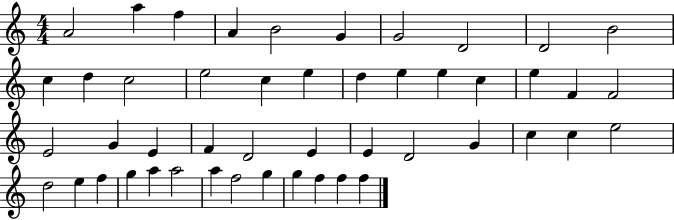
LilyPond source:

{
  \clef treble
  \numericTimeSignature
  \time 4/4
  \key c \major
  a'2 a''4 f''4 | a'4 b'2 g'4 | g'2 d'2 | d'2 b'2 | \break c''4 d''4 c''2 | e''2 c''4 e''4 | d''4 e''4 e''4 c''4 | e''4 f'4 f'2 | \break e'2 g'4 e'4 | f'4 d'2 e'4 | e'4 d'2 g'4 | c''4 c''4 e''2 | \break d''2 e''4 f''4 | g''4 a''4 a''2 | a''4 f''2 g''4 | g''4 f''4 f''4 f''4 | \break \bar "|."
}